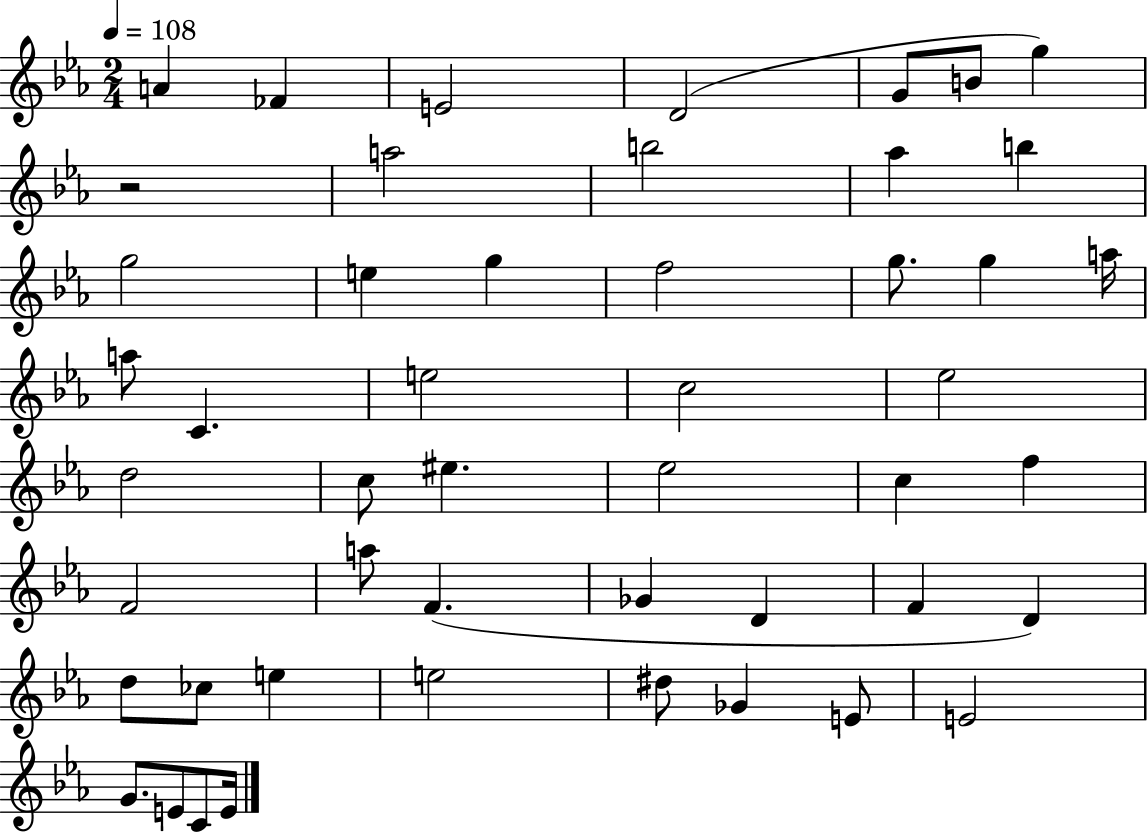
A4/q Fb4/q E4/h D4/h G4/e B4/e G5/q R/h A5/h B5/h Ab5/q B5/q G5/h E5/q G5/q F5/h G5/e. G5/q A5/s A5/e C4/q. E5/h C5/h Eb5/h D5/h C5/e E#5/q. Eb5/h C5/q F5/q F4/h A5/e F4/q. Gb4/q D4/q F4/q D4/q D5/e Cb5/e E5/q E5/h D#5/e Gb4/q E4/e E4/h G4/e. E4/e C4/e E4/s